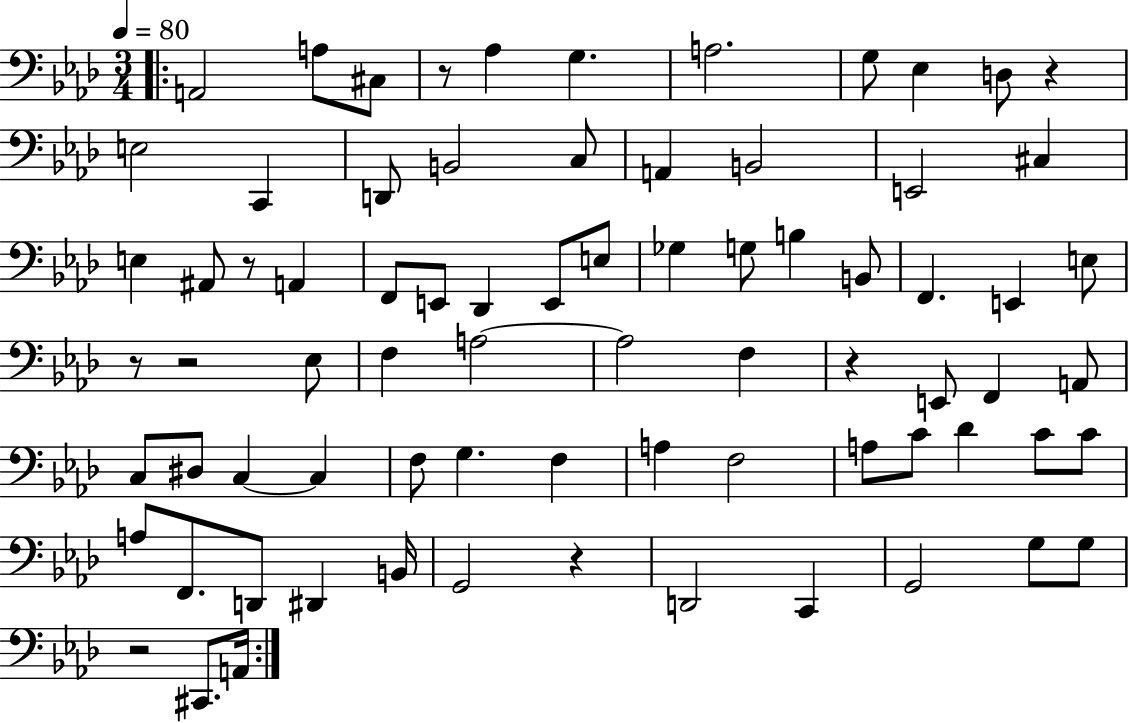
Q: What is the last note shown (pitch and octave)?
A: A2